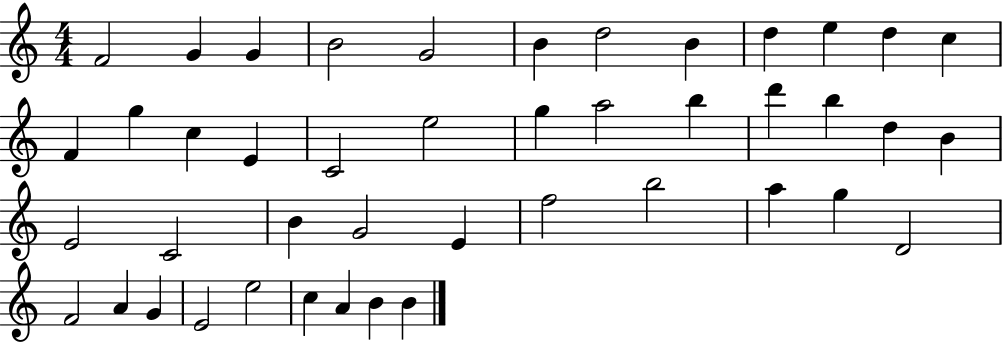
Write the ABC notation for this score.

X:1
T:
M:4/4
L:1/8
K:C
F4 G2 G2 | B4 G4 | B2 d4 B2 | d2 e2 d2 c2 |
F2 g2 c2 E2 | C4 e4 | g2 a4 b2 | d'2 b2 d2 B2 |
E4 C4 | B2 G4 E2 | f4 b4 | a2 g2 D4 |
F4 A2 G2 | E4 e4 | c2 A2 B2 B2 |]